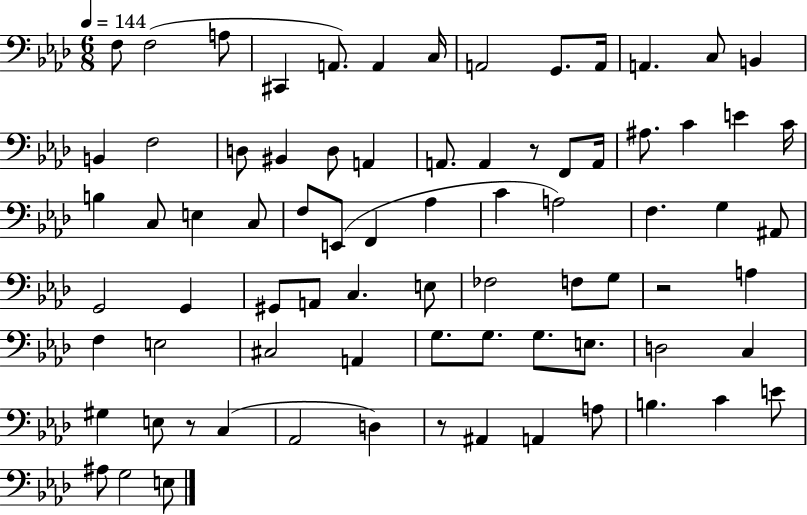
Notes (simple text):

F3/e F3/h A3/e C#2/q A2/e. A2/q C3/s A2/h G2/e. A2/s A2/q. C3/e B2/q B2/q F3/h D3/e B#2/q D3/e A2/q A2/e. A2/q R/e F2/e A2/s A#3/e. C4/q E4/q C4/s B3/q C3/e E3/q C3/e F3/e E2/e F2/q Ab3/q C4/q A3/h F3/q. G3/q A#2/e G2/h G2/q G#2/e A2/e C3/q. E3/e Fb3/h F3/e G3/e R/h A3/q F3/q E3/h C#3/h A2/q G3/e. G3/e. G3/e. E3/e. D3/h C3/q G#3/q E3/e R/e C3/q Ab2/h D3/q R/e A#2/q A2/q A3/e B3/q. C4/q E4/e A#3/e G3/h E3/e